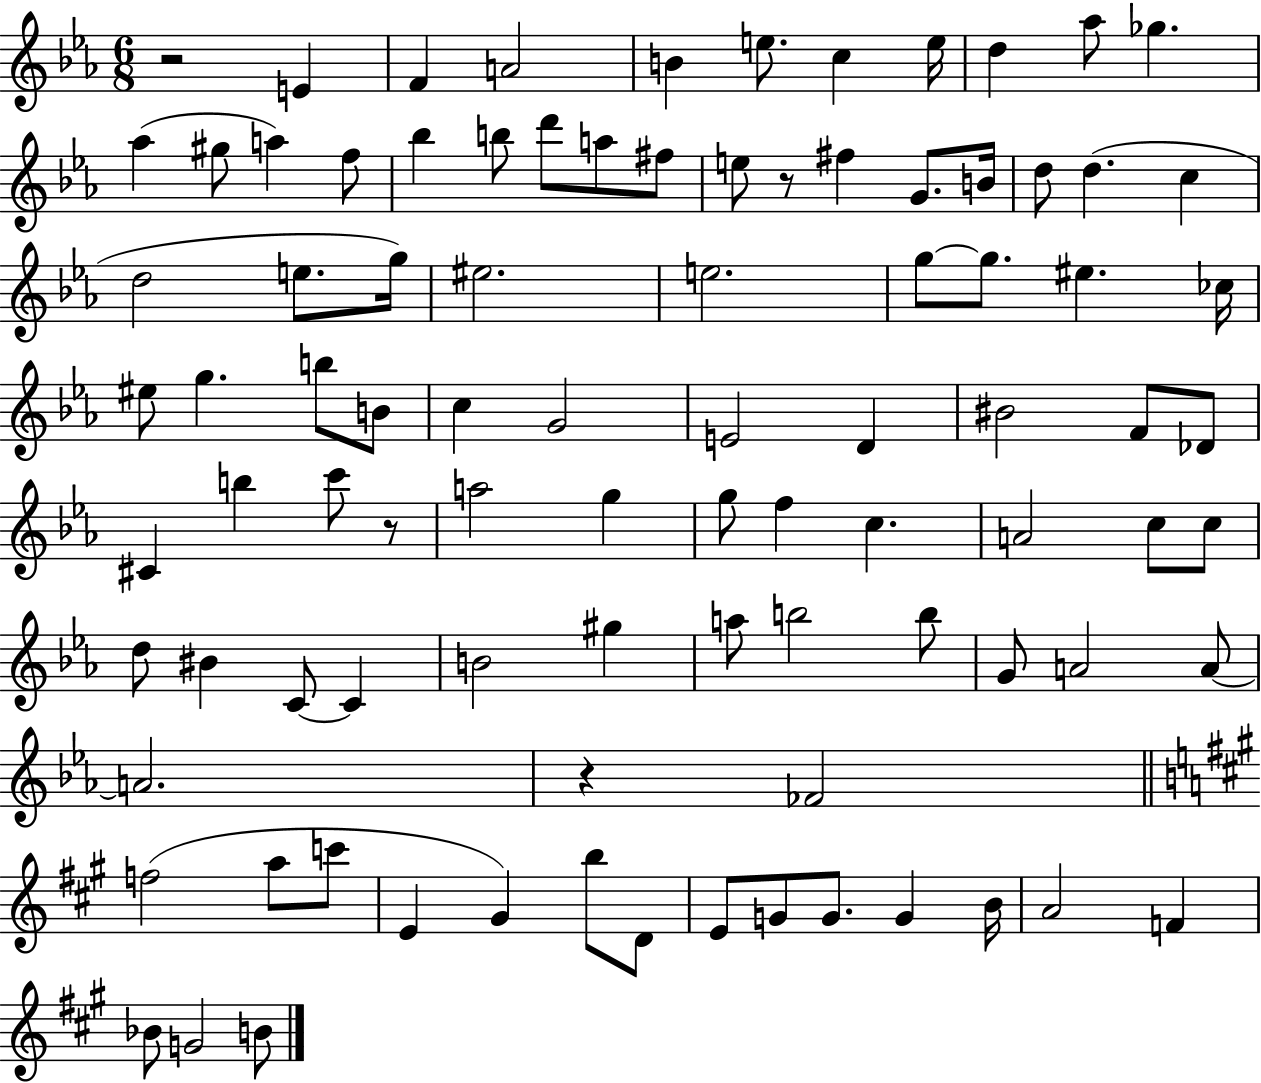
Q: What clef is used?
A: treble